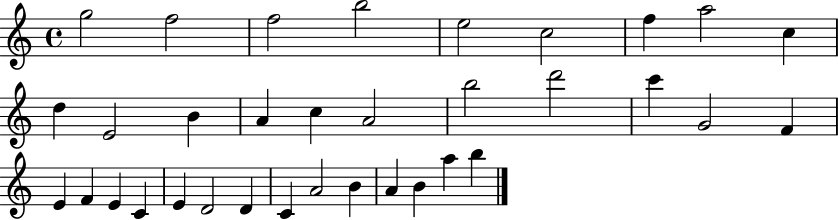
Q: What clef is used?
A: treble